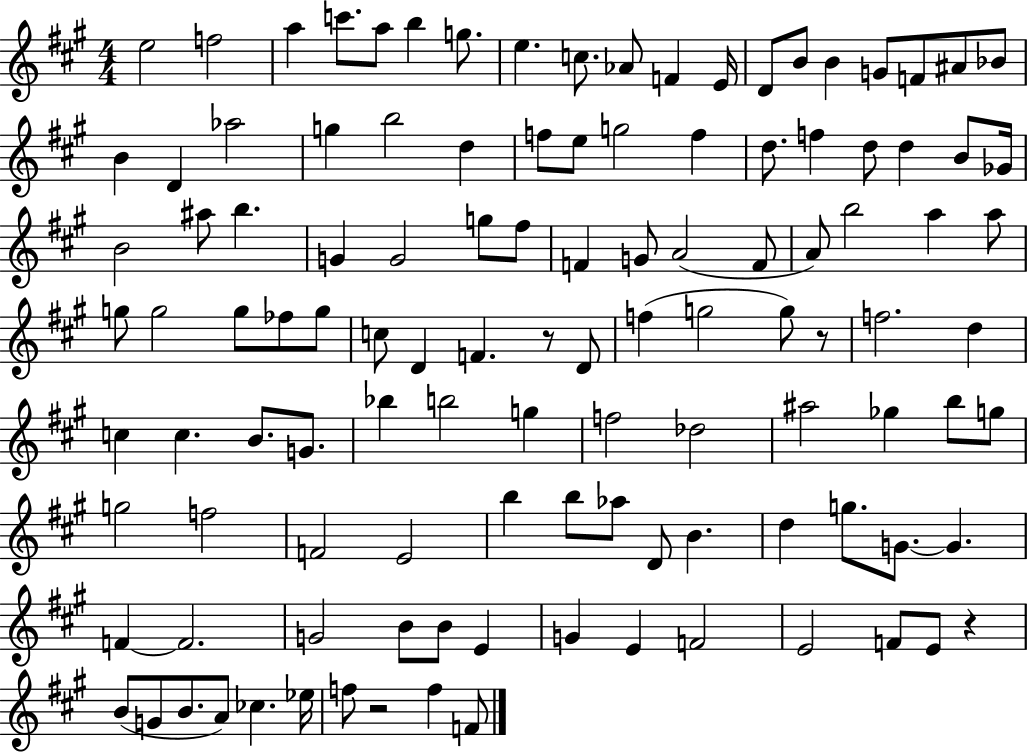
X:1
T:
M:4/4
L:1/8
K:A
e4 =f4 | a2 =c'3/2 a b2 =g3/2 | e3 =c3/2 _A =F2 E/2 | D B B2 =G =F ^A _B |
B2 D2 _a4 | =g2 b4 d2 | =f e =g4 =f2 | d3/2 =f2 d d2 B _G/2 |
B4 ^a b3 | =G2 =G4 =g f | =F2 =G (A4 =F | A) b4 a2 a |
=g =g4 =g _f =g | =c D2 =F3 z D | (=f2 =g4 =g) z | =f6 d2 |
=c2 =c3 B3/2 =G3/2 | _b2 =b4 =g2 | =f4 _d4 | ^a4 _g2 b =g |
=g4 =f4 | =F4 E4 | b2 b _a D B3 | d2 =g3/2 =G3/2- =G3 |
=F2- =F6 | =G4 B B E2 | =G2 E2 =F4 | E4 =F E z2 |
(B =G B3/2 A) _c3 _e/2 | =f z4 =f2 =F |]